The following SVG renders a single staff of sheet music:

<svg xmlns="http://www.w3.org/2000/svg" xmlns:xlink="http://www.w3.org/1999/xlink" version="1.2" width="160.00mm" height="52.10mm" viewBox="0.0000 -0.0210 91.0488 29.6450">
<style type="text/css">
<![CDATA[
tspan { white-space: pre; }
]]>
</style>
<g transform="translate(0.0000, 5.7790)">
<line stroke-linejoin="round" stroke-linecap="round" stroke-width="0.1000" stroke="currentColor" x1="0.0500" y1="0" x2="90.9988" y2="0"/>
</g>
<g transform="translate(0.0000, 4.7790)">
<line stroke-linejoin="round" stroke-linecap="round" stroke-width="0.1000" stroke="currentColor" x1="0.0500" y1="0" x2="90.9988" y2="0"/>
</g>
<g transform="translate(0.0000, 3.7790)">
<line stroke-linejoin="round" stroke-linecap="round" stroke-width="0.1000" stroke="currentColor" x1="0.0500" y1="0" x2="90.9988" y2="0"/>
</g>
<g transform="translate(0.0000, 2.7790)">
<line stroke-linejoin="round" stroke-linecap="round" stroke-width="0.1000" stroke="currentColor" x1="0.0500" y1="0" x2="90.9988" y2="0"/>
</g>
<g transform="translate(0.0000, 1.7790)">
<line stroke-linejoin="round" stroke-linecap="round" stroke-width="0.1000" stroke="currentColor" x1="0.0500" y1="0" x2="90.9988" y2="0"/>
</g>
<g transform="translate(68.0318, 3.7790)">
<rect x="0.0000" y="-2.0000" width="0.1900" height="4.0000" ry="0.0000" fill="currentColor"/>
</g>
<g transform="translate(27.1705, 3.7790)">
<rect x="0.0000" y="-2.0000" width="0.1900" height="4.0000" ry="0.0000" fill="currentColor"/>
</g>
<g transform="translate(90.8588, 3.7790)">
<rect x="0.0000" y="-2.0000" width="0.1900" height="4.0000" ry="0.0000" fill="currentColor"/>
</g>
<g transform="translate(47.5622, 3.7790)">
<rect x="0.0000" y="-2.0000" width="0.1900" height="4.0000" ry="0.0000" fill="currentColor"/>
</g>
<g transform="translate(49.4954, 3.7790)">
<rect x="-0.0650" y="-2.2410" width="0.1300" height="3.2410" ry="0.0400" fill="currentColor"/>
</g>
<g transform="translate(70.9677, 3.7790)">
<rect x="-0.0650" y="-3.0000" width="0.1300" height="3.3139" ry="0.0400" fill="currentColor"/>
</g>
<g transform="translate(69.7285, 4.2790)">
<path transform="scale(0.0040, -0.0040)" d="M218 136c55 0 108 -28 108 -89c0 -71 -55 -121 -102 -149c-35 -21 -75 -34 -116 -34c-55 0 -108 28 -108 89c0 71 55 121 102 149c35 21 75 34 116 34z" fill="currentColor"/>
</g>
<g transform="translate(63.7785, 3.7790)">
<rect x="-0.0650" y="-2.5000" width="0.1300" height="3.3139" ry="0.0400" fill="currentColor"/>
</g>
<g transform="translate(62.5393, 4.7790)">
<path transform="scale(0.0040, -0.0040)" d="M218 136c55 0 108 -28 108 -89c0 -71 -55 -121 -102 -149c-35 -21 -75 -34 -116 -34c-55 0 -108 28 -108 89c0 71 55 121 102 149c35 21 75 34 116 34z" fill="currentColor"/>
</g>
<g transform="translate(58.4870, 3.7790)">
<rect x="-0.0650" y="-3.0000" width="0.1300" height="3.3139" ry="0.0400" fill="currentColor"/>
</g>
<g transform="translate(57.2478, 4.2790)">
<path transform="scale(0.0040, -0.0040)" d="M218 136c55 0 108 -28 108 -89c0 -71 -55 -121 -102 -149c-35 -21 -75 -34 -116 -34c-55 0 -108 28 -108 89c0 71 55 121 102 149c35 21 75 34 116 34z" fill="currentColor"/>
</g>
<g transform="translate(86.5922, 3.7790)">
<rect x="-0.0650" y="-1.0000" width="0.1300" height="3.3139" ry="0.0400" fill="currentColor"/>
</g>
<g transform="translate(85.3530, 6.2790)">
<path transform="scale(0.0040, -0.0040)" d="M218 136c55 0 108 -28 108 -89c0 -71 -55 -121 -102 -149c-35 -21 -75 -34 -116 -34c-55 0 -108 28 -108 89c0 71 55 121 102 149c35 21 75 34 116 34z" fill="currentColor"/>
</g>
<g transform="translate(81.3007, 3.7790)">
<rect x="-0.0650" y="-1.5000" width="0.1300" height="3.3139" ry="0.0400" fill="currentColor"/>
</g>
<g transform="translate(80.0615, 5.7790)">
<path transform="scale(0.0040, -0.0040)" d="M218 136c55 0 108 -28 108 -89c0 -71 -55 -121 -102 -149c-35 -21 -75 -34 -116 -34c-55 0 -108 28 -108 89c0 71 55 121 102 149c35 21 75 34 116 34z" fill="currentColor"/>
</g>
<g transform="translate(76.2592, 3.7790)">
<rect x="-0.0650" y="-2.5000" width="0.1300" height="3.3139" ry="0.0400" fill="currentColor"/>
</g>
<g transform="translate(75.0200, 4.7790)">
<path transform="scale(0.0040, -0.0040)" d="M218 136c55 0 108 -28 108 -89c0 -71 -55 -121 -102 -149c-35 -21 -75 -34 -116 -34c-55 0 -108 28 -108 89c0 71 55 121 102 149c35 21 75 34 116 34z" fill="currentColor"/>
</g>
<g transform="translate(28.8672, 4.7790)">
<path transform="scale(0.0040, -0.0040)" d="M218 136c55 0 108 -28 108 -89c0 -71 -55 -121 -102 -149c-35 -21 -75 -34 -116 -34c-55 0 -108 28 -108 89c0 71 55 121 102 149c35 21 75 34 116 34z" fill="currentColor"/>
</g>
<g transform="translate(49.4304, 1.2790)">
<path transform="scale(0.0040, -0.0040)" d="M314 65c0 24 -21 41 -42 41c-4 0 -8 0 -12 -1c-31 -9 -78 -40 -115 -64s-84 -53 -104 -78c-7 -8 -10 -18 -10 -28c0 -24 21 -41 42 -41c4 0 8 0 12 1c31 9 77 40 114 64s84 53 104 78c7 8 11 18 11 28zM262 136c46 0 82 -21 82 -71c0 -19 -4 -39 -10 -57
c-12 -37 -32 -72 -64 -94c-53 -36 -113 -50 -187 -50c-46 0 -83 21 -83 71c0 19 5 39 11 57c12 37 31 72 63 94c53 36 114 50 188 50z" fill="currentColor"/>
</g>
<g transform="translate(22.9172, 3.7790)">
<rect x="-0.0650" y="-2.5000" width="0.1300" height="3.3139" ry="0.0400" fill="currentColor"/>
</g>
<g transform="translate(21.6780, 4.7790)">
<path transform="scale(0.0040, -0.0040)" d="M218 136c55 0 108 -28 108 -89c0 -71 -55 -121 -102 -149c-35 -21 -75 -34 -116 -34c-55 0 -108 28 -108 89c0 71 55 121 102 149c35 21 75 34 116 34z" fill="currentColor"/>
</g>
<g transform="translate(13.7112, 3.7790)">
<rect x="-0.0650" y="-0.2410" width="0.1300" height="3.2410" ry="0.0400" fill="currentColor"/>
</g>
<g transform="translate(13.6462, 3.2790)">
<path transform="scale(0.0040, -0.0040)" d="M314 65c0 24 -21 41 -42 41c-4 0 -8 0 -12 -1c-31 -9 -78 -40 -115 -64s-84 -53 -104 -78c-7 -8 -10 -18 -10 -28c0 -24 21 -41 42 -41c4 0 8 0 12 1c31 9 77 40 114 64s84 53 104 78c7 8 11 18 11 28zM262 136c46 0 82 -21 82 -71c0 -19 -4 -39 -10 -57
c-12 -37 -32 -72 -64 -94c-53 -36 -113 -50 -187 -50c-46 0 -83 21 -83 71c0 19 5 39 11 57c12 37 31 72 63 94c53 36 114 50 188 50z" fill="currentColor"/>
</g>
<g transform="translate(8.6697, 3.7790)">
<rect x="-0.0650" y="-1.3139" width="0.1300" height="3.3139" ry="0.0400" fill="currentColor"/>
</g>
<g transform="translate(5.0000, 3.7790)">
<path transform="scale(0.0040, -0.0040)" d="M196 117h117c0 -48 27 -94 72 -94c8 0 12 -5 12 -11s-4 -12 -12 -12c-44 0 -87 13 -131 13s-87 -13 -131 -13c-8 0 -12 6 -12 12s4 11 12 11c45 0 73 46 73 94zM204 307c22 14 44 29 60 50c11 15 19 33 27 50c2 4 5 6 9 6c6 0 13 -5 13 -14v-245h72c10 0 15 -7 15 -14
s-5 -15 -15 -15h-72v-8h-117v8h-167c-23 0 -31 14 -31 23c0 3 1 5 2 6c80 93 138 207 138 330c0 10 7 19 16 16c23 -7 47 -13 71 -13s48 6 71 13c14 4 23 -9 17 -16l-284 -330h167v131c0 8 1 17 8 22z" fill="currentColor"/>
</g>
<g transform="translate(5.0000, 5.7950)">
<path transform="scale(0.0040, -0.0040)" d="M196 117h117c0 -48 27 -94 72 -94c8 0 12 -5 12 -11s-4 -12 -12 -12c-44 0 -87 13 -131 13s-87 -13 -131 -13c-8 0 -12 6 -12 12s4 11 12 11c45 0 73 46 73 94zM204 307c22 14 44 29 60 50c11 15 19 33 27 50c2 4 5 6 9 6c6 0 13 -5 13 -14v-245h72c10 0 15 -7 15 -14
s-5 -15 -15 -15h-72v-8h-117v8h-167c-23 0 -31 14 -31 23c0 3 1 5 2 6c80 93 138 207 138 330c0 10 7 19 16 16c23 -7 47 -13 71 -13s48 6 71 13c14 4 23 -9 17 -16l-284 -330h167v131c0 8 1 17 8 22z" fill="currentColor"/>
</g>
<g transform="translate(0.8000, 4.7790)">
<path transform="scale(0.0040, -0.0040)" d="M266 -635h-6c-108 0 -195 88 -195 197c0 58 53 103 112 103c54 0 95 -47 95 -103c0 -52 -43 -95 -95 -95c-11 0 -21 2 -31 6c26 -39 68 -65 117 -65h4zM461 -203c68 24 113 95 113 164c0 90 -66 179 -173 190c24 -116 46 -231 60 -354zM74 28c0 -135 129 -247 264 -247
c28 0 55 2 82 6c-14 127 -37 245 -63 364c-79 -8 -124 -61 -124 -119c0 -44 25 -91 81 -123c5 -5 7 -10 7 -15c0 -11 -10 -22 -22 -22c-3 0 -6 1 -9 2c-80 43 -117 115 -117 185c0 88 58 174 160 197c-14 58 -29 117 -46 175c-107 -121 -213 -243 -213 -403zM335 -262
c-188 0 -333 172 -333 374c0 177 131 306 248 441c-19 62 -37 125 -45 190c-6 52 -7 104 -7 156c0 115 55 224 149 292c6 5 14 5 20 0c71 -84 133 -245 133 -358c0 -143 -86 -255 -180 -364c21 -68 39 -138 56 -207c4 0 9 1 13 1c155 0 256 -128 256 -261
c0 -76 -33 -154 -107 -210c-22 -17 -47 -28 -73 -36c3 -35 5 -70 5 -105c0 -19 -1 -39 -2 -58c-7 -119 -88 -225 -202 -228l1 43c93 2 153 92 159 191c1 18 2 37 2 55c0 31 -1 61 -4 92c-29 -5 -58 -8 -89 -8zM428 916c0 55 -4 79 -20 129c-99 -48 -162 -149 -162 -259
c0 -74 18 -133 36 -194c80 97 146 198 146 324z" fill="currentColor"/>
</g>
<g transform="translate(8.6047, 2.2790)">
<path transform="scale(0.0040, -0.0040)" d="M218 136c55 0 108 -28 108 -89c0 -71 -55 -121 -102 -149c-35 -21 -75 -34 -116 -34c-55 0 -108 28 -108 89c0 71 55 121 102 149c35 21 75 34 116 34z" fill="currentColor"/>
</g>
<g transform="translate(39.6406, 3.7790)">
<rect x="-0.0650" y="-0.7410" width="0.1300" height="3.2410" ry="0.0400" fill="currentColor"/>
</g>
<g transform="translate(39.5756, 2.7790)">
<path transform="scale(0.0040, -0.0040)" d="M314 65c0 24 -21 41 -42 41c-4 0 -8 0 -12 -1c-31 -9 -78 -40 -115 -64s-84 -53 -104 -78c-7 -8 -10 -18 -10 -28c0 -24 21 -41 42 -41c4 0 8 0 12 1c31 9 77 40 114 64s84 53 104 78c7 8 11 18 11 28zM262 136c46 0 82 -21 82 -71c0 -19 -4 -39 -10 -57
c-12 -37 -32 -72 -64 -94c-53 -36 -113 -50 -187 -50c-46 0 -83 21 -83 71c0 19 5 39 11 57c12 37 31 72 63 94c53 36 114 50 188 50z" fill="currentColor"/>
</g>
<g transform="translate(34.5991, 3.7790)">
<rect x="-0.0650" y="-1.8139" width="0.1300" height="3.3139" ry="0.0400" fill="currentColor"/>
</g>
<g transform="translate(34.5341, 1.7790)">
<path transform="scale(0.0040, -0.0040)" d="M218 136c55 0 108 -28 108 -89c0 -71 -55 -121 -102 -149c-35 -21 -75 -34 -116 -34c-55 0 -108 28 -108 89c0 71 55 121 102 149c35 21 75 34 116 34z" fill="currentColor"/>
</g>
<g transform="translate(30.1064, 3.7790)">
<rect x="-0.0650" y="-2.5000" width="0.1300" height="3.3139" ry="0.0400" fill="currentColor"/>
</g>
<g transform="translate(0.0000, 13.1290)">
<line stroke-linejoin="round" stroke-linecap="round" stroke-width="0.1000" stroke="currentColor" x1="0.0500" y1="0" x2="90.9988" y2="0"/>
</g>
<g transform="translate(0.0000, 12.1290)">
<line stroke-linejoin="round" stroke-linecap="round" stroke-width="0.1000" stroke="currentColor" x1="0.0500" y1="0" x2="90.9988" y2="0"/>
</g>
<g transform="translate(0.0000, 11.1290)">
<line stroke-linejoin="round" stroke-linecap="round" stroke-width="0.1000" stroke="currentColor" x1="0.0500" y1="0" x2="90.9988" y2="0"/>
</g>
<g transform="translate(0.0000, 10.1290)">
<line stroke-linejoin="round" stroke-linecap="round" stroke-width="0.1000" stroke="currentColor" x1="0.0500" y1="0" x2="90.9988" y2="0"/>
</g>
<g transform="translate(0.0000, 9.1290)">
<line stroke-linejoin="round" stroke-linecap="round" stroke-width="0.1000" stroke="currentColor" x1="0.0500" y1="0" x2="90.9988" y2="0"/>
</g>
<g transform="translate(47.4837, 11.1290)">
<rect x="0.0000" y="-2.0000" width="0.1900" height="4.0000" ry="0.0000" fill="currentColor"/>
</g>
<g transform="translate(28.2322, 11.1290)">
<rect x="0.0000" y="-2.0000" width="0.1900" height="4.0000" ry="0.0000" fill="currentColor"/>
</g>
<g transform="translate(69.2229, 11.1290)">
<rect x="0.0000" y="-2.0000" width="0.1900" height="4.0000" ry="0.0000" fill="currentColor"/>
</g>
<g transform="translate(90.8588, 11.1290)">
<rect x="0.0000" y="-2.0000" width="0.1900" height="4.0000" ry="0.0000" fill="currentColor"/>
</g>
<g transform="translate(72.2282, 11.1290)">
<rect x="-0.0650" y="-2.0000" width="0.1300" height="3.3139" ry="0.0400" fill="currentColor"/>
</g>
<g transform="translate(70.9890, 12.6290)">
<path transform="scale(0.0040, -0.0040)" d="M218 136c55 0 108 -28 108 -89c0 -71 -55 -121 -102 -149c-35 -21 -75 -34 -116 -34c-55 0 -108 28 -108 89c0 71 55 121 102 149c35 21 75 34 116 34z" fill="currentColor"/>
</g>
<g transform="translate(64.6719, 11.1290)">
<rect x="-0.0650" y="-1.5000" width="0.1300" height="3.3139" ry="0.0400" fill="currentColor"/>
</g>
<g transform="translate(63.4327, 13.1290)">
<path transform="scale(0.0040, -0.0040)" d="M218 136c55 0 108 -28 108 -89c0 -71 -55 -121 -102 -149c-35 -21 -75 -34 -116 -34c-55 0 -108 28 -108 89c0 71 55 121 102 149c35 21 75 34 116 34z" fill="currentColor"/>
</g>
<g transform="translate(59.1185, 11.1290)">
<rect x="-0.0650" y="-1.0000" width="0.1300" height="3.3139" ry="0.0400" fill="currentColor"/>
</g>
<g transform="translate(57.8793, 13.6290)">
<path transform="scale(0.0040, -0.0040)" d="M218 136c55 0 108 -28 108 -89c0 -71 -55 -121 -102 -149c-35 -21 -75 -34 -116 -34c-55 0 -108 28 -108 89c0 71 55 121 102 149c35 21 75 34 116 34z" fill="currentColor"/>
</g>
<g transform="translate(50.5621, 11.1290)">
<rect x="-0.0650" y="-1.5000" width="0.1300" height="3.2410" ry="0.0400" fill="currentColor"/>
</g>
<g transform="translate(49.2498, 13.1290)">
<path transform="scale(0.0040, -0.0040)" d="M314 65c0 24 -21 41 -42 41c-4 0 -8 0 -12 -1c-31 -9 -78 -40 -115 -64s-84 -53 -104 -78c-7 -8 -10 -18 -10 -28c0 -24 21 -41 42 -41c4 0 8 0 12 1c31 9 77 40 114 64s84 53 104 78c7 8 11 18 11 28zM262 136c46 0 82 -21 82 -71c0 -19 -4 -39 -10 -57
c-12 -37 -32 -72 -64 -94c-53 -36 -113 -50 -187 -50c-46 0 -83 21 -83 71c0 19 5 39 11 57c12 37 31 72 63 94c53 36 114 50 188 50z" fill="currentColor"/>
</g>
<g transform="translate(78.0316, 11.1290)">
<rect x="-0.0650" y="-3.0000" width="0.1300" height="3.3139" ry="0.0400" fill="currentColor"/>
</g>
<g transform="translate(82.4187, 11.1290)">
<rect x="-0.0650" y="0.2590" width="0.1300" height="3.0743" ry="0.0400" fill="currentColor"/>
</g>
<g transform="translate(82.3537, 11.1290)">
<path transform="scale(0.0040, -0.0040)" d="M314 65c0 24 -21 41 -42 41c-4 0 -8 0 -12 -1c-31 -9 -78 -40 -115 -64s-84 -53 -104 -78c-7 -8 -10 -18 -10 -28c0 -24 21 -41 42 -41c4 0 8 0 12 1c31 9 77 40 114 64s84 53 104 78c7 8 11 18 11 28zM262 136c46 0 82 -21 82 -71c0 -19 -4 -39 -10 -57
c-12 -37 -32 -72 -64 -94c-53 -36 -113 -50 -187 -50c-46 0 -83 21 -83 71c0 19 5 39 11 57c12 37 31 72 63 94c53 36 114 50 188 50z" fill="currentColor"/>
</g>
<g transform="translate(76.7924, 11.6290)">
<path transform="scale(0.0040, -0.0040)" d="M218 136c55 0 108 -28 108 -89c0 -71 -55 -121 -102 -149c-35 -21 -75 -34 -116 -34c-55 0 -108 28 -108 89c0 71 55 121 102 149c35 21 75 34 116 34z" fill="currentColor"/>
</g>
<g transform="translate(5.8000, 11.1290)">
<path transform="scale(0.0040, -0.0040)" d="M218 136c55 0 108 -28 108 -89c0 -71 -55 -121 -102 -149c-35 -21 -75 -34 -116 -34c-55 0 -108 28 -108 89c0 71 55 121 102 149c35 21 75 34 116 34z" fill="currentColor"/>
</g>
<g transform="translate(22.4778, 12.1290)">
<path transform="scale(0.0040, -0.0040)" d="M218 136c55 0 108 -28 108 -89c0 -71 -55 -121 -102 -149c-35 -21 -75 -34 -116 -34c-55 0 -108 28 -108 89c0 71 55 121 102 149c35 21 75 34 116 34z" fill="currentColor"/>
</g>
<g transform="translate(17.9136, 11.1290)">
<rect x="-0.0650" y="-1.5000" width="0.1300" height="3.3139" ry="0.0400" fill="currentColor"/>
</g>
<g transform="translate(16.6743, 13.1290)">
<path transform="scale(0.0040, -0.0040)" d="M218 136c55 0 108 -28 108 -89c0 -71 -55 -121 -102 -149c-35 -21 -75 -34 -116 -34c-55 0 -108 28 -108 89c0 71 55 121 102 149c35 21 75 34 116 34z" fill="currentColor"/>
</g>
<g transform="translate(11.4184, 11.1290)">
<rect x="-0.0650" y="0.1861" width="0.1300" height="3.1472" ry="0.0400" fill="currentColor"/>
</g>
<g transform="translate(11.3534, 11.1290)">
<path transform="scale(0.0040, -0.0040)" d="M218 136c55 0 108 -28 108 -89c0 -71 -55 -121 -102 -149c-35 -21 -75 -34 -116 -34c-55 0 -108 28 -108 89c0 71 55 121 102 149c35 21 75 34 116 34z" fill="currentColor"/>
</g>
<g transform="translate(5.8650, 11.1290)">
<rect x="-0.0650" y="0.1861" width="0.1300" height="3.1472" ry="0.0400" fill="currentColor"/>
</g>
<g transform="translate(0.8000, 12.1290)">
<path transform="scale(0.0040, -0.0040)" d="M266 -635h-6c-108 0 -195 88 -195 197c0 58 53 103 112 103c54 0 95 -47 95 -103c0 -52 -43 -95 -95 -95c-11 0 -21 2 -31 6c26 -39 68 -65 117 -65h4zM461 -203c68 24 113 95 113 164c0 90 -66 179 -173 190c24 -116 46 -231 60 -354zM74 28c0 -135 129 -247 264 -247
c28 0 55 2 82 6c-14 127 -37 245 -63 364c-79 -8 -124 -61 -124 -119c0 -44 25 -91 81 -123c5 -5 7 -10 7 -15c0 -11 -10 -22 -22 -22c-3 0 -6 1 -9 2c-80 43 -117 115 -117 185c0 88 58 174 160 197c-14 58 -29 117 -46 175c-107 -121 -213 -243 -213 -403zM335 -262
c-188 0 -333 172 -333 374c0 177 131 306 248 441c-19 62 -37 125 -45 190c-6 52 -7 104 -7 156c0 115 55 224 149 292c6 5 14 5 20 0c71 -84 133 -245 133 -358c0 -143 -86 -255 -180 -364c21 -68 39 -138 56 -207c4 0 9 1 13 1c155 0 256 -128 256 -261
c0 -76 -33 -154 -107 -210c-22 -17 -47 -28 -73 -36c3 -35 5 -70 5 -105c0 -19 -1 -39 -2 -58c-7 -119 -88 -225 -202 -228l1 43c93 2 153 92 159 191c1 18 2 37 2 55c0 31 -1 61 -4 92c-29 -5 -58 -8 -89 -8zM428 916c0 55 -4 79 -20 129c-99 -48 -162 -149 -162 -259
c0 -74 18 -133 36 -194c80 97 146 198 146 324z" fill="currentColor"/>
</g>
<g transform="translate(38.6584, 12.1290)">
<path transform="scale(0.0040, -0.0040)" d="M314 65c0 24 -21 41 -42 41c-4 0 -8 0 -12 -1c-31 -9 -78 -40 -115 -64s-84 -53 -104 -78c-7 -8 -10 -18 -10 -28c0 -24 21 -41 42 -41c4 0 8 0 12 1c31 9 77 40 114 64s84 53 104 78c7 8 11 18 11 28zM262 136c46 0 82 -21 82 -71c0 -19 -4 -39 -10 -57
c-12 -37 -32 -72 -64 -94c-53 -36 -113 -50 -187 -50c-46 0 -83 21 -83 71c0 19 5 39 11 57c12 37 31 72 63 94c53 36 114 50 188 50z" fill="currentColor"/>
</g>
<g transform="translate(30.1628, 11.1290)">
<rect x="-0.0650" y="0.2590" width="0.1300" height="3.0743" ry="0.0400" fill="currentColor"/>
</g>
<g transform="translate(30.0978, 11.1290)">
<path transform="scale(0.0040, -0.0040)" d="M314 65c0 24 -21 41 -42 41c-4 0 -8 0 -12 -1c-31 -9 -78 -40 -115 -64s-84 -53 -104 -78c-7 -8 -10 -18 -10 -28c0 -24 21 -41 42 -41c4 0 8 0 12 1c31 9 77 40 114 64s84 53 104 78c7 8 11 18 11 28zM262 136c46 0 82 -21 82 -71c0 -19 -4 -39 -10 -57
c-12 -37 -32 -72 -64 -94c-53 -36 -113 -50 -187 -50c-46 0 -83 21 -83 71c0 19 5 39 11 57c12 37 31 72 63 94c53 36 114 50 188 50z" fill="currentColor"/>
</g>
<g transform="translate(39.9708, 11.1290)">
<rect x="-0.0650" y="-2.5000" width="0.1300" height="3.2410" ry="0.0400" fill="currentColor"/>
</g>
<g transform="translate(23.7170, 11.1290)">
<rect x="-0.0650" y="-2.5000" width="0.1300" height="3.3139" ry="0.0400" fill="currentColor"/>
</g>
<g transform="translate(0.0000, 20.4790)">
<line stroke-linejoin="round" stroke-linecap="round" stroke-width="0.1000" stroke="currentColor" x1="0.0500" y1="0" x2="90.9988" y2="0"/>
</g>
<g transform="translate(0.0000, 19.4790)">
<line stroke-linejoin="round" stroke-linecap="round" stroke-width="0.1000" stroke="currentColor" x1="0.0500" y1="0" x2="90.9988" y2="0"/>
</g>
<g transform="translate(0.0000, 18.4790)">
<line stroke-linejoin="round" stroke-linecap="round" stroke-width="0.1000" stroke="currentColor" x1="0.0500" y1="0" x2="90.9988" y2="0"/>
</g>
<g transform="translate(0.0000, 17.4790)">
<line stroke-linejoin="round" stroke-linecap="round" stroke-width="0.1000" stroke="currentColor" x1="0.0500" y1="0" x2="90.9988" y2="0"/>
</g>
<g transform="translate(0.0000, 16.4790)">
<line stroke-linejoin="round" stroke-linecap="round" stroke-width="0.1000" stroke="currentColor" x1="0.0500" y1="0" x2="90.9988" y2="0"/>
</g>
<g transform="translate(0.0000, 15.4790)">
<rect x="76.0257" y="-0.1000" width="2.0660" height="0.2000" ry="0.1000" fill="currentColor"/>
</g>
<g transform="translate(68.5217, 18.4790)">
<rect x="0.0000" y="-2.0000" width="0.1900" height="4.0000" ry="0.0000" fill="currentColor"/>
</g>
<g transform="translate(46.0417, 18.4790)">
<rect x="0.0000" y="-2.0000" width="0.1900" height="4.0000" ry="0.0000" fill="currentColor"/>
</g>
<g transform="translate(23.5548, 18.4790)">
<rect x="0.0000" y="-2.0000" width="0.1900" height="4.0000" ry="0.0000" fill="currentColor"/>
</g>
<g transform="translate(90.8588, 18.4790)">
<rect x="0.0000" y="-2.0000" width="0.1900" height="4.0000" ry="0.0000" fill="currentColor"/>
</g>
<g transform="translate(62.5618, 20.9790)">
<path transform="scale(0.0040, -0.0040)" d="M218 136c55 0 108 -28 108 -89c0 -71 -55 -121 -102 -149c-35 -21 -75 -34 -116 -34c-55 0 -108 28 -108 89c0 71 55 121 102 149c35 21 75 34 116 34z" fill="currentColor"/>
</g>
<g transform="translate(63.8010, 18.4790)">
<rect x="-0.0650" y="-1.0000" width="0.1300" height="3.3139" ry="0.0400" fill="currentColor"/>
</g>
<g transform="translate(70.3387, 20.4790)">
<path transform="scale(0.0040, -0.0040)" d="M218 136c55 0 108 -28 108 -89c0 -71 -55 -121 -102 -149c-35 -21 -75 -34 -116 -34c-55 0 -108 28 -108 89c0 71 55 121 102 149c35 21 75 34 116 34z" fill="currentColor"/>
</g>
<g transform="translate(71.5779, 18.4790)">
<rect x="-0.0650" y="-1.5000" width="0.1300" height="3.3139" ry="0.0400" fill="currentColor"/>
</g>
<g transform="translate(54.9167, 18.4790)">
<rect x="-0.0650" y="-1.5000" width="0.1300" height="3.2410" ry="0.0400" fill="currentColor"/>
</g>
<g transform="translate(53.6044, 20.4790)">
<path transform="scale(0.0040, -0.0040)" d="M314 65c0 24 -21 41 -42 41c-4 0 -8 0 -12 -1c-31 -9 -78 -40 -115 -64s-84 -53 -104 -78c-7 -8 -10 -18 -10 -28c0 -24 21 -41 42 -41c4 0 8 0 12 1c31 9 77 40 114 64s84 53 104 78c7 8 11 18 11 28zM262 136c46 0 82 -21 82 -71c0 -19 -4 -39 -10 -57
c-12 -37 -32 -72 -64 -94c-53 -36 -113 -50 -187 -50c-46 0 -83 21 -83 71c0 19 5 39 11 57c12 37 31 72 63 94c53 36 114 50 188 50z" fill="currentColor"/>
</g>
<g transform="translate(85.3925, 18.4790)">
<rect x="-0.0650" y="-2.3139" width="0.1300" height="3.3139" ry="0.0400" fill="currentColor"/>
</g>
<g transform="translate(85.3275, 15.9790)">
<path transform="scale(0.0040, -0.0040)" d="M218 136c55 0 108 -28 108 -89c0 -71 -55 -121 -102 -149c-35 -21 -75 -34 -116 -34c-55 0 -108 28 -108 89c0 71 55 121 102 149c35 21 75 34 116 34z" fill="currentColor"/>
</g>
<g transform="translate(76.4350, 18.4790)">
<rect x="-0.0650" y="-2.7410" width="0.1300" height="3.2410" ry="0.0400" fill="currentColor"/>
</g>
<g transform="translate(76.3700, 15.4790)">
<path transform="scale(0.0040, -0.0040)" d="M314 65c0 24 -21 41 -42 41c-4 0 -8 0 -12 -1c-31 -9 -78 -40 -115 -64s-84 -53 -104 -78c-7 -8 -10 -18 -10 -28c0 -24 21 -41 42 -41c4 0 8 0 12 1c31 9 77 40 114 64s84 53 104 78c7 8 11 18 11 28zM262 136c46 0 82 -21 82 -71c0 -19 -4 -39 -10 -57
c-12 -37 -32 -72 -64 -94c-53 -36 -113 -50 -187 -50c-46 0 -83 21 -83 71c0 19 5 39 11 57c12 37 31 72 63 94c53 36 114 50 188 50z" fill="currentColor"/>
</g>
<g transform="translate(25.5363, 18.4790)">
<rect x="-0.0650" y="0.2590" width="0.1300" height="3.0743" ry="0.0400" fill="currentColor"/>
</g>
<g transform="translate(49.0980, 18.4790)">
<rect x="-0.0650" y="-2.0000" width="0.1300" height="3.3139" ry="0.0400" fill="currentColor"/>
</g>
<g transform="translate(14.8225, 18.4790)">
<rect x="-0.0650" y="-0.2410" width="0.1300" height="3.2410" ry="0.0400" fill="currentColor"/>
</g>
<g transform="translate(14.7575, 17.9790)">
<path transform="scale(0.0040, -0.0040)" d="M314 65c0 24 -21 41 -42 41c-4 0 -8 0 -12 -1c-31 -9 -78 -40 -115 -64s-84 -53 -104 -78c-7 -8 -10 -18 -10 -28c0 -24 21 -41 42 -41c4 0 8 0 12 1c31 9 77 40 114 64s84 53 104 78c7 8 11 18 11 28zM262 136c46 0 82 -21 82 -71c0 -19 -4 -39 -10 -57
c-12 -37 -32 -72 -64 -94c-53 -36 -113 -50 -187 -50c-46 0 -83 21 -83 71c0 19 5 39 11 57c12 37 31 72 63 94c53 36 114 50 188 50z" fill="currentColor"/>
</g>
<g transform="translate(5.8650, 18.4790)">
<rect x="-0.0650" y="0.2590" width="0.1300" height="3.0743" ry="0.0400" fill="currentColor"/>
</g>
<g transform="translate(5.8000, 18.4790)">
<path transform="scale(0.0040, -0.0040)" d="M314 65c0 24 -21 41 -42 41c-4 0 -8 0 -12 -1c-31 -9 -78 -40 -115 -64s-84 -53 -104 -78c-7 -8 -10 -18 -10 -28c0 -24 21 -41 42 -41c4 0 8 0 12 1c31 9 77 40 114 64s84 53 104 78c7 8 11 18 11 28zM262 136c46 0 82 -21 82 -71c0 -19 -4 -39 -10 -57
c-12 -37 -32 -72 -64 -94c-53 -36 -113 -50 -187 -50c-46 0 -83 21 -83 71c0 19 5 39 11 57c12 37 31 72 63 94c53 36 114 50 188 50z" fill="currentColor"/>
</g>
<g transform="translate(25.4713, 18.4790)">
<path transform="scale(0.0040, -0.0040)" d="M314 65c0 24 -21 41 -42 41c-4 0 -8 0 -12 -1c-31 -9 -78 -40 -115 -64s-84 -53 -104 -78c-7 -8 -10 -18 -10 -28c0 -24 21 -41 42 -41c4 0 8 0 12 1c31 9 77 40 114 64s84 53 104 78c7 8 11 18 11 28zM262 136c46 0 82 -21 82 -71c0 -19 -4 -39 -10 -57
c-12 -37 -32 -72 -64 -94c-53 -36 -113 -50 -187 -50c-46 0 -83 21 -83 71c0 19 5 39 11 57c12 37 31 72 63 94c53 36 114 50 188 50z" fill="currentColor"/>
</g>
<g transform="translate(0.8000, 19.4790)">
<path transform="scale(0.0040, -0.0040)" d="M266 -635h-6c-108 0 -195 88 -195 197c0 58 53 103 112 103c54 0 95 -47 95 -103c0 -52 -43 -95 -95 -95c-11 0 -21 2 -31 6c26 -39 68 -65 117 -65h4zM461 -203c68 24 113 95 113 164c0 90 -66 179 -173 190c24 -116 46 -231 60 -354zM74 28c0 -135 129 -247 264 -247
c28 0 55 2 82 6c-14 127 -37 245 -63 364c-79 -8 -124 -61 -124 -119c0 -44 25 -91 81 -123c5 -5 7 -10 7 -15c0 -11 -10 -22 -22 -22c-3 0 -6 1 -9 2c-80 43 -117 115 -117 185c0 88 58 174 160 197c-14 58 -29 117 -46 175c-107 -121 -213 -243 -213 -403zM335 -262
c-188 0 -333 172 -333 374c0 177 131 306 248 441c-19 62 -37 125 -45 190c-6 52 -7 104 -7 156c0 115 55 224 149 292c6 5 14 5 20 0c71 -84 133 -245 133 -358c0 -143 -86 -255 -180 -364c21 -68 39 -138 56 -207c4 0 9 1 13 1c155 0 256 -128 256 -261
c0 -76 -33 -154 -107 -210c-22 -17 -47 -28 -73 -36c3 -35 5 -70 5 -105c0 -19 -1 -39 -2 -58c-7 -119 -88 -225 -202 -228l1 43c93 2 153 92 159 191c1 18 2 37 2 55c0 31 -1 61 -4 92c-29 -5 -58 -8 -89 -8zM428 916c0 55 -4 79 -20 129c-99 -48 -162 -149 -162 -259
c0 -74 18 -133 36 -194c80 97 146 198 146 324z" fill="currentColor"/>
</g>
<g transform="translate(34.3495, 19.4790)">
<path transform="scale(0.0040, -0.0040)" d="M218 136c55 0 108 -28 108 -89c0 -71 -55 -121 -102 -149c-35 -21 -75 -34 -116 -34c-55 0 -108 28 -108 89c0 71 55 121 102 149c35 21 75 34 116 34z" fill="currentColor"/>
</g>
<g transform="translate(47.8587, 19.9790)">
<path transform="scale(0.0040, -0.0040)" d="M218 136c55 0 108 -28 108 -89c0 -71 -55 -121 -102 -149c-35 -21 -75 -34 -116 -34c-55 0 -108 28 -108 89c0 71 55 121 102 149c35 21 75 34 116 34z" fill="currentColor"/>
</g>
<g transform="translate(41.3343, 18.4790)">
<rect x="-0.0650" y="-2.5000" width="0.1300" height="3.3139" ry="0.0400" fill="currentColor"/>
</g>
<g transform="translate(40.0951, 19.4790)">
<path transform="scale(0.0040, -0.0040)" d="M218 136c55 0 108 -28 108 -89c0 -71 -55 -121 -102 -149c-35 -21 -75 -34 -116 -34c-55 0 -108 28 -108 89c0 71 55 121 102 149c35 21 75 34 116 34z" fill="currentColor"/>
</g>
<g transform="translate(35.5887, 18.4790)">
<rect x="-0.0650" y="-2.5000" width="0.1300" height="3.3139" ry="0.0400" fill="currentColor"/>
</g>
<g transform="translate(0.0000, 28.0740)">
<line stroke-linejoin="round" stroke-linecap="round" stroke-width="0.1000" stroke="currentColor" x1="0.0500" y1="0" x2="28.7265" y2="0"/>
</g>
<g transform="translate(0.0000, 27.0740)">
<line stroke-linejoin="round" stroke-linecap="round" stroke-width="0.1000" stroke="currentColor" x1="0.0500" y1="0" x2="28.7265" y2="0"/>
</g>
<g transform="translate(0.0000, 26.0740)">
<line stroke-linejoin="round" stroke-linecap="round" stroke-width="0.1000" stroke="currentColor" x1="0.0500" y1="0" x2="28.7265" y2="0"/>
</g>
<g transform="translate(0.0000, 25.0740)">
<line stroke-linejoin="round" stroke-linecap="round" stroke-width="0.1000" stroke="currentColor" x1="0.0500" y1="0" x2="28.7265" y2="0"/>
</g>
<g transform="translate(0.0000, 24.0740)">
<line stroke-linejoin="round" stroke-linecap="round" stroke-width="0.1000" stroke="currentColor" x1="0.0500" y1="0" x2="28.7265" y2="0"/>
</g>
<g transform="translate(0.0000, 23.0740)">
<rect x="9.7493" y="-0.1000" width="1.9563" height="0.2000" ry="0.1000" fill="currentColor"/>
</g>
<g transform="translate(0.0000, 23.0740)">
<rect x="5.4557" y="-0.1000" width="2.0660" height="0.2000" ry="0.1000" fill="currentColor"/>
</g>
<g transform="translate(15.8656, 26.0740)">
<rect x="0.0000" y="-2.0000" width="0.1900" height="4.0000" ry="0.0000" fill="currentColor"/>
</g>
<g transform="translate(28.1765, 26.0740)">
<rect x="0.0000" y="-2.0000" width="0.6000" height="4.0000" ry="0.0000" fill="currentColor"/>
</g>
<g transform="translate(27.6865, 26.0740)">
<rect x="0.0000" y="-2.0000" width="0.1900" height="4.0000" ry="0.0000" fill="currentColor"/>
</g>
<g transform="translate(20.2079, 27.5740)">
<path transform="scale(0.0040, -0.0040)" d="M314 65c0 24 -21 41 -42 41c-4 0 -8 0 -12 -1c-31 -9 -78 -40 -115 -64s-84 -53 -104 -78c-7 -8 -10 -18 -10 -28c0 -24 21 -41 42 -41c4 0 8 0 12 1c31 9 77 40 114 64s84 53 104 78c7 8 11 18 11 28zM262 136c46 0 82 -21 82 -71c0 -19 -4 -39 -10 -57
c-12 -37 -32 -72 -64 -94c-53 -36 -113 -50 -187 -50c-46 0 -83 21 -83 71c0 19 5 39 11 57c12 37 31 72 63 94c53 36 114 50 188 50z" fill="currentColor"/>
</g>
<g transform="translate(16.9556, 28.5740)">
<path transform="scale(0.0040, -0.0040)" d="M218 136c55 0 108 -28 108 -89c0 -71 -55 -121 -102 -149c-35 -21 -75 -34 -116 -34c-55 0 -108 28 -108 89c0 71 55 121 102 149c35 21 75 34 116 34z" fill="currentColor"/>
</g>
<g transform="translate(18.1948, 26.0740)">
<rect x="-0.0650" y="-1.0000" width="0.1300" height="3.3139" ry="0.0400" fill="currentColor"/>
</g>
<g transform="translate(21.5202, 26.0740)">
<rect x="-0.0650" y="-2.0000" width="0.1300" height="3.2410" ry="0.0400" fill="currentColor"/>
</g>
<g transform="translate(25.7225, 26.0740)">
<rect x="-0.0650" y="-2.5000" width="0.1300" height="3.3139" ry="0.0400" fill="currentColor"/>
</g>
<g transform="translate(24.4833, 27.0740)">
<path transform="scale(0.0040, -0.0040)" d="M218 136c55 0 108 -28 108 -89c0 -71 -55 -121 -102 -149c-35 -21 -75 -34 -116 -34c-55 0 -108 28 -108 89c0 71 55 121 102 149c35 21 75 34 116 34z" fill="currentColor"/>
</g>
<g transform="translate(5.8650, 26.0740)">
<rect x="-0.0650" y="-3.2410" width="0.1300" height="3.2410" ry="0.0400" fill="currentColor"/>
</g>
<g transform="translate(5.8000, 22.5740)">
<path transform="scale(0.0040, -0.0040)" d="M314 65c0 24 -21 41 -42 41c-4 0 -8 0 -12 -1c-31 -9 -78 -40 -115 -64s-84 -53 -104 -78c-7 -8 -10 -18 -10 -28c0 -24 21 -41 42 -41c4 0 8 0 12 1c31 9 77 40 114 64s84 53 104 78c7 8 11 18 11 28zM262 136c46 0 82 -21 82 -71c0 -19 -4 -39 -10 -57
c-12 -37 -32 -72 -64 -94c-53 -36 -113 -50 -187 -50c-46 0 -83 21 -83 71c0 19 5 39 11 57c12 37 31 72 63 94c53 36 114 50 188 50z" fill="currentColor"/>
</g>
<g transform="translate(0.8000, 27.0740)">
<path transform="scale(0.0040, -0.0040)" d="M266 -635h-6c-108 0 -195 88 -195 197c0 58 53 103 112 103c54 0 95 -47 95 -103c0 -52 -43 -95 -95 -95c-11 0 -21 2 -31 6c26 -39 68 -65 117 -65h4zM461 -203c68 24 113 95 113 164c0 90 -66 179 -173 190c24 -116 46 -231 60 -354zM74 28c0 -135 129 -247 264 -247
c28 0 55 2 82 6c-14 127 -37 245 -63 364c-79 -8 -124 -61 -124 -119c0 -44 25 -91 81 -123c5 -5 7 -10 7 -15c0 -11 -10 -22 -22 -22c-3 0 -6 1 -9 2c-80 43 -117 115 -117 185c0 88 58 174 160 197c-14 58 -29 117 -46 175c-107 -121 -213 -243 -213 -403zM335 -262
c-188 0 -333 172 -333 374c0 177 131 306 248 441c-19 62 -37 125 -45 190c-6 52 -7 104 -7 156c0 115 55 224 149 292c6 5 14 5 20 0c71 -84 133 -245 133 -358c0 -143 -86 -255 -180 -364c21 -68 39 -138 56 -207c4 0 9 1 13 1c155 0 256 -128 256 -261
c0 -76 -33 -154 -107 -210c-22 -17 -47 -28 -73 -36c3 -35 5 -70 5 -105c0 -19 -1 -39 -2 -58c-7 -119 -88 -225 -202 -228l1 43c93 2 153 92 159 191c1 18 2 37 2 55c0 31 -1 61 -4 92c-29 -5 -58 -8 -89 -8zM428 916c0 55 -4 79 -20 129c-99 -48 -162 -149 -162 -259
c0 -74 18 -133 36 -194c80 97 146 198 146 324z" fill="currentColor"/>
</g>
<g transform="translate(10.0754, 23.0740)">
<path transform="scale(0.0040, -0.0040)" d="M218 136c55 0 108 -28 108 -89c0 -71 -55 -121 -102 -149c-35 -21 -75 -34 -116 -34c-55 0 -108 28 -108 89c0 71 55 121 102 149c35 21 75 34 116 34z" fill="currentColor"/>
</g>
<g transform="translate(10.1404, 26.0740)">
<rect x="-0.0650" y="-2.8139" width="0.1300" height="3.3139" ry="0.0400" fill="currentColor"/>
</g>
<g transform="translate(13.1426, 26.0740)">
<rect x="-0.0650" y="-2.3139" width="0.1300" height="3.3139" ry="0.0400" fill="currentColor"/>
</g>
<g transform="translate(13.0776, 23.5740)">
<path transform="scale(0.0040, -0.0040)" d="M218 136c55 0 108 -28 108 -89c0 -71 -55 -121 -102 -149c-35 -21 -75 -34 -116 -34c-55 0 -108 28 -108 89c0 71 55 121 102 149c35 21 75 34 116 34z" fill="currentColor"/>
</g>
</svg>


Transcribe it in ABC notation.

X:1
T:
M:4/4
L:1/8
K:C
e2 c4 G2 | G2 f2 d4 | g4 A2 G2 | A2 G2 E2 D2 |
B2 B2 E2 G2 | B4 G4 | E4 D2 E2 | F2 A2 B4 |
B4 c4 | B4 G2 G2 | F2 E4 D2 | E2 a4 g2 |
b4 a2 g2 | D2 F4 G2 |]